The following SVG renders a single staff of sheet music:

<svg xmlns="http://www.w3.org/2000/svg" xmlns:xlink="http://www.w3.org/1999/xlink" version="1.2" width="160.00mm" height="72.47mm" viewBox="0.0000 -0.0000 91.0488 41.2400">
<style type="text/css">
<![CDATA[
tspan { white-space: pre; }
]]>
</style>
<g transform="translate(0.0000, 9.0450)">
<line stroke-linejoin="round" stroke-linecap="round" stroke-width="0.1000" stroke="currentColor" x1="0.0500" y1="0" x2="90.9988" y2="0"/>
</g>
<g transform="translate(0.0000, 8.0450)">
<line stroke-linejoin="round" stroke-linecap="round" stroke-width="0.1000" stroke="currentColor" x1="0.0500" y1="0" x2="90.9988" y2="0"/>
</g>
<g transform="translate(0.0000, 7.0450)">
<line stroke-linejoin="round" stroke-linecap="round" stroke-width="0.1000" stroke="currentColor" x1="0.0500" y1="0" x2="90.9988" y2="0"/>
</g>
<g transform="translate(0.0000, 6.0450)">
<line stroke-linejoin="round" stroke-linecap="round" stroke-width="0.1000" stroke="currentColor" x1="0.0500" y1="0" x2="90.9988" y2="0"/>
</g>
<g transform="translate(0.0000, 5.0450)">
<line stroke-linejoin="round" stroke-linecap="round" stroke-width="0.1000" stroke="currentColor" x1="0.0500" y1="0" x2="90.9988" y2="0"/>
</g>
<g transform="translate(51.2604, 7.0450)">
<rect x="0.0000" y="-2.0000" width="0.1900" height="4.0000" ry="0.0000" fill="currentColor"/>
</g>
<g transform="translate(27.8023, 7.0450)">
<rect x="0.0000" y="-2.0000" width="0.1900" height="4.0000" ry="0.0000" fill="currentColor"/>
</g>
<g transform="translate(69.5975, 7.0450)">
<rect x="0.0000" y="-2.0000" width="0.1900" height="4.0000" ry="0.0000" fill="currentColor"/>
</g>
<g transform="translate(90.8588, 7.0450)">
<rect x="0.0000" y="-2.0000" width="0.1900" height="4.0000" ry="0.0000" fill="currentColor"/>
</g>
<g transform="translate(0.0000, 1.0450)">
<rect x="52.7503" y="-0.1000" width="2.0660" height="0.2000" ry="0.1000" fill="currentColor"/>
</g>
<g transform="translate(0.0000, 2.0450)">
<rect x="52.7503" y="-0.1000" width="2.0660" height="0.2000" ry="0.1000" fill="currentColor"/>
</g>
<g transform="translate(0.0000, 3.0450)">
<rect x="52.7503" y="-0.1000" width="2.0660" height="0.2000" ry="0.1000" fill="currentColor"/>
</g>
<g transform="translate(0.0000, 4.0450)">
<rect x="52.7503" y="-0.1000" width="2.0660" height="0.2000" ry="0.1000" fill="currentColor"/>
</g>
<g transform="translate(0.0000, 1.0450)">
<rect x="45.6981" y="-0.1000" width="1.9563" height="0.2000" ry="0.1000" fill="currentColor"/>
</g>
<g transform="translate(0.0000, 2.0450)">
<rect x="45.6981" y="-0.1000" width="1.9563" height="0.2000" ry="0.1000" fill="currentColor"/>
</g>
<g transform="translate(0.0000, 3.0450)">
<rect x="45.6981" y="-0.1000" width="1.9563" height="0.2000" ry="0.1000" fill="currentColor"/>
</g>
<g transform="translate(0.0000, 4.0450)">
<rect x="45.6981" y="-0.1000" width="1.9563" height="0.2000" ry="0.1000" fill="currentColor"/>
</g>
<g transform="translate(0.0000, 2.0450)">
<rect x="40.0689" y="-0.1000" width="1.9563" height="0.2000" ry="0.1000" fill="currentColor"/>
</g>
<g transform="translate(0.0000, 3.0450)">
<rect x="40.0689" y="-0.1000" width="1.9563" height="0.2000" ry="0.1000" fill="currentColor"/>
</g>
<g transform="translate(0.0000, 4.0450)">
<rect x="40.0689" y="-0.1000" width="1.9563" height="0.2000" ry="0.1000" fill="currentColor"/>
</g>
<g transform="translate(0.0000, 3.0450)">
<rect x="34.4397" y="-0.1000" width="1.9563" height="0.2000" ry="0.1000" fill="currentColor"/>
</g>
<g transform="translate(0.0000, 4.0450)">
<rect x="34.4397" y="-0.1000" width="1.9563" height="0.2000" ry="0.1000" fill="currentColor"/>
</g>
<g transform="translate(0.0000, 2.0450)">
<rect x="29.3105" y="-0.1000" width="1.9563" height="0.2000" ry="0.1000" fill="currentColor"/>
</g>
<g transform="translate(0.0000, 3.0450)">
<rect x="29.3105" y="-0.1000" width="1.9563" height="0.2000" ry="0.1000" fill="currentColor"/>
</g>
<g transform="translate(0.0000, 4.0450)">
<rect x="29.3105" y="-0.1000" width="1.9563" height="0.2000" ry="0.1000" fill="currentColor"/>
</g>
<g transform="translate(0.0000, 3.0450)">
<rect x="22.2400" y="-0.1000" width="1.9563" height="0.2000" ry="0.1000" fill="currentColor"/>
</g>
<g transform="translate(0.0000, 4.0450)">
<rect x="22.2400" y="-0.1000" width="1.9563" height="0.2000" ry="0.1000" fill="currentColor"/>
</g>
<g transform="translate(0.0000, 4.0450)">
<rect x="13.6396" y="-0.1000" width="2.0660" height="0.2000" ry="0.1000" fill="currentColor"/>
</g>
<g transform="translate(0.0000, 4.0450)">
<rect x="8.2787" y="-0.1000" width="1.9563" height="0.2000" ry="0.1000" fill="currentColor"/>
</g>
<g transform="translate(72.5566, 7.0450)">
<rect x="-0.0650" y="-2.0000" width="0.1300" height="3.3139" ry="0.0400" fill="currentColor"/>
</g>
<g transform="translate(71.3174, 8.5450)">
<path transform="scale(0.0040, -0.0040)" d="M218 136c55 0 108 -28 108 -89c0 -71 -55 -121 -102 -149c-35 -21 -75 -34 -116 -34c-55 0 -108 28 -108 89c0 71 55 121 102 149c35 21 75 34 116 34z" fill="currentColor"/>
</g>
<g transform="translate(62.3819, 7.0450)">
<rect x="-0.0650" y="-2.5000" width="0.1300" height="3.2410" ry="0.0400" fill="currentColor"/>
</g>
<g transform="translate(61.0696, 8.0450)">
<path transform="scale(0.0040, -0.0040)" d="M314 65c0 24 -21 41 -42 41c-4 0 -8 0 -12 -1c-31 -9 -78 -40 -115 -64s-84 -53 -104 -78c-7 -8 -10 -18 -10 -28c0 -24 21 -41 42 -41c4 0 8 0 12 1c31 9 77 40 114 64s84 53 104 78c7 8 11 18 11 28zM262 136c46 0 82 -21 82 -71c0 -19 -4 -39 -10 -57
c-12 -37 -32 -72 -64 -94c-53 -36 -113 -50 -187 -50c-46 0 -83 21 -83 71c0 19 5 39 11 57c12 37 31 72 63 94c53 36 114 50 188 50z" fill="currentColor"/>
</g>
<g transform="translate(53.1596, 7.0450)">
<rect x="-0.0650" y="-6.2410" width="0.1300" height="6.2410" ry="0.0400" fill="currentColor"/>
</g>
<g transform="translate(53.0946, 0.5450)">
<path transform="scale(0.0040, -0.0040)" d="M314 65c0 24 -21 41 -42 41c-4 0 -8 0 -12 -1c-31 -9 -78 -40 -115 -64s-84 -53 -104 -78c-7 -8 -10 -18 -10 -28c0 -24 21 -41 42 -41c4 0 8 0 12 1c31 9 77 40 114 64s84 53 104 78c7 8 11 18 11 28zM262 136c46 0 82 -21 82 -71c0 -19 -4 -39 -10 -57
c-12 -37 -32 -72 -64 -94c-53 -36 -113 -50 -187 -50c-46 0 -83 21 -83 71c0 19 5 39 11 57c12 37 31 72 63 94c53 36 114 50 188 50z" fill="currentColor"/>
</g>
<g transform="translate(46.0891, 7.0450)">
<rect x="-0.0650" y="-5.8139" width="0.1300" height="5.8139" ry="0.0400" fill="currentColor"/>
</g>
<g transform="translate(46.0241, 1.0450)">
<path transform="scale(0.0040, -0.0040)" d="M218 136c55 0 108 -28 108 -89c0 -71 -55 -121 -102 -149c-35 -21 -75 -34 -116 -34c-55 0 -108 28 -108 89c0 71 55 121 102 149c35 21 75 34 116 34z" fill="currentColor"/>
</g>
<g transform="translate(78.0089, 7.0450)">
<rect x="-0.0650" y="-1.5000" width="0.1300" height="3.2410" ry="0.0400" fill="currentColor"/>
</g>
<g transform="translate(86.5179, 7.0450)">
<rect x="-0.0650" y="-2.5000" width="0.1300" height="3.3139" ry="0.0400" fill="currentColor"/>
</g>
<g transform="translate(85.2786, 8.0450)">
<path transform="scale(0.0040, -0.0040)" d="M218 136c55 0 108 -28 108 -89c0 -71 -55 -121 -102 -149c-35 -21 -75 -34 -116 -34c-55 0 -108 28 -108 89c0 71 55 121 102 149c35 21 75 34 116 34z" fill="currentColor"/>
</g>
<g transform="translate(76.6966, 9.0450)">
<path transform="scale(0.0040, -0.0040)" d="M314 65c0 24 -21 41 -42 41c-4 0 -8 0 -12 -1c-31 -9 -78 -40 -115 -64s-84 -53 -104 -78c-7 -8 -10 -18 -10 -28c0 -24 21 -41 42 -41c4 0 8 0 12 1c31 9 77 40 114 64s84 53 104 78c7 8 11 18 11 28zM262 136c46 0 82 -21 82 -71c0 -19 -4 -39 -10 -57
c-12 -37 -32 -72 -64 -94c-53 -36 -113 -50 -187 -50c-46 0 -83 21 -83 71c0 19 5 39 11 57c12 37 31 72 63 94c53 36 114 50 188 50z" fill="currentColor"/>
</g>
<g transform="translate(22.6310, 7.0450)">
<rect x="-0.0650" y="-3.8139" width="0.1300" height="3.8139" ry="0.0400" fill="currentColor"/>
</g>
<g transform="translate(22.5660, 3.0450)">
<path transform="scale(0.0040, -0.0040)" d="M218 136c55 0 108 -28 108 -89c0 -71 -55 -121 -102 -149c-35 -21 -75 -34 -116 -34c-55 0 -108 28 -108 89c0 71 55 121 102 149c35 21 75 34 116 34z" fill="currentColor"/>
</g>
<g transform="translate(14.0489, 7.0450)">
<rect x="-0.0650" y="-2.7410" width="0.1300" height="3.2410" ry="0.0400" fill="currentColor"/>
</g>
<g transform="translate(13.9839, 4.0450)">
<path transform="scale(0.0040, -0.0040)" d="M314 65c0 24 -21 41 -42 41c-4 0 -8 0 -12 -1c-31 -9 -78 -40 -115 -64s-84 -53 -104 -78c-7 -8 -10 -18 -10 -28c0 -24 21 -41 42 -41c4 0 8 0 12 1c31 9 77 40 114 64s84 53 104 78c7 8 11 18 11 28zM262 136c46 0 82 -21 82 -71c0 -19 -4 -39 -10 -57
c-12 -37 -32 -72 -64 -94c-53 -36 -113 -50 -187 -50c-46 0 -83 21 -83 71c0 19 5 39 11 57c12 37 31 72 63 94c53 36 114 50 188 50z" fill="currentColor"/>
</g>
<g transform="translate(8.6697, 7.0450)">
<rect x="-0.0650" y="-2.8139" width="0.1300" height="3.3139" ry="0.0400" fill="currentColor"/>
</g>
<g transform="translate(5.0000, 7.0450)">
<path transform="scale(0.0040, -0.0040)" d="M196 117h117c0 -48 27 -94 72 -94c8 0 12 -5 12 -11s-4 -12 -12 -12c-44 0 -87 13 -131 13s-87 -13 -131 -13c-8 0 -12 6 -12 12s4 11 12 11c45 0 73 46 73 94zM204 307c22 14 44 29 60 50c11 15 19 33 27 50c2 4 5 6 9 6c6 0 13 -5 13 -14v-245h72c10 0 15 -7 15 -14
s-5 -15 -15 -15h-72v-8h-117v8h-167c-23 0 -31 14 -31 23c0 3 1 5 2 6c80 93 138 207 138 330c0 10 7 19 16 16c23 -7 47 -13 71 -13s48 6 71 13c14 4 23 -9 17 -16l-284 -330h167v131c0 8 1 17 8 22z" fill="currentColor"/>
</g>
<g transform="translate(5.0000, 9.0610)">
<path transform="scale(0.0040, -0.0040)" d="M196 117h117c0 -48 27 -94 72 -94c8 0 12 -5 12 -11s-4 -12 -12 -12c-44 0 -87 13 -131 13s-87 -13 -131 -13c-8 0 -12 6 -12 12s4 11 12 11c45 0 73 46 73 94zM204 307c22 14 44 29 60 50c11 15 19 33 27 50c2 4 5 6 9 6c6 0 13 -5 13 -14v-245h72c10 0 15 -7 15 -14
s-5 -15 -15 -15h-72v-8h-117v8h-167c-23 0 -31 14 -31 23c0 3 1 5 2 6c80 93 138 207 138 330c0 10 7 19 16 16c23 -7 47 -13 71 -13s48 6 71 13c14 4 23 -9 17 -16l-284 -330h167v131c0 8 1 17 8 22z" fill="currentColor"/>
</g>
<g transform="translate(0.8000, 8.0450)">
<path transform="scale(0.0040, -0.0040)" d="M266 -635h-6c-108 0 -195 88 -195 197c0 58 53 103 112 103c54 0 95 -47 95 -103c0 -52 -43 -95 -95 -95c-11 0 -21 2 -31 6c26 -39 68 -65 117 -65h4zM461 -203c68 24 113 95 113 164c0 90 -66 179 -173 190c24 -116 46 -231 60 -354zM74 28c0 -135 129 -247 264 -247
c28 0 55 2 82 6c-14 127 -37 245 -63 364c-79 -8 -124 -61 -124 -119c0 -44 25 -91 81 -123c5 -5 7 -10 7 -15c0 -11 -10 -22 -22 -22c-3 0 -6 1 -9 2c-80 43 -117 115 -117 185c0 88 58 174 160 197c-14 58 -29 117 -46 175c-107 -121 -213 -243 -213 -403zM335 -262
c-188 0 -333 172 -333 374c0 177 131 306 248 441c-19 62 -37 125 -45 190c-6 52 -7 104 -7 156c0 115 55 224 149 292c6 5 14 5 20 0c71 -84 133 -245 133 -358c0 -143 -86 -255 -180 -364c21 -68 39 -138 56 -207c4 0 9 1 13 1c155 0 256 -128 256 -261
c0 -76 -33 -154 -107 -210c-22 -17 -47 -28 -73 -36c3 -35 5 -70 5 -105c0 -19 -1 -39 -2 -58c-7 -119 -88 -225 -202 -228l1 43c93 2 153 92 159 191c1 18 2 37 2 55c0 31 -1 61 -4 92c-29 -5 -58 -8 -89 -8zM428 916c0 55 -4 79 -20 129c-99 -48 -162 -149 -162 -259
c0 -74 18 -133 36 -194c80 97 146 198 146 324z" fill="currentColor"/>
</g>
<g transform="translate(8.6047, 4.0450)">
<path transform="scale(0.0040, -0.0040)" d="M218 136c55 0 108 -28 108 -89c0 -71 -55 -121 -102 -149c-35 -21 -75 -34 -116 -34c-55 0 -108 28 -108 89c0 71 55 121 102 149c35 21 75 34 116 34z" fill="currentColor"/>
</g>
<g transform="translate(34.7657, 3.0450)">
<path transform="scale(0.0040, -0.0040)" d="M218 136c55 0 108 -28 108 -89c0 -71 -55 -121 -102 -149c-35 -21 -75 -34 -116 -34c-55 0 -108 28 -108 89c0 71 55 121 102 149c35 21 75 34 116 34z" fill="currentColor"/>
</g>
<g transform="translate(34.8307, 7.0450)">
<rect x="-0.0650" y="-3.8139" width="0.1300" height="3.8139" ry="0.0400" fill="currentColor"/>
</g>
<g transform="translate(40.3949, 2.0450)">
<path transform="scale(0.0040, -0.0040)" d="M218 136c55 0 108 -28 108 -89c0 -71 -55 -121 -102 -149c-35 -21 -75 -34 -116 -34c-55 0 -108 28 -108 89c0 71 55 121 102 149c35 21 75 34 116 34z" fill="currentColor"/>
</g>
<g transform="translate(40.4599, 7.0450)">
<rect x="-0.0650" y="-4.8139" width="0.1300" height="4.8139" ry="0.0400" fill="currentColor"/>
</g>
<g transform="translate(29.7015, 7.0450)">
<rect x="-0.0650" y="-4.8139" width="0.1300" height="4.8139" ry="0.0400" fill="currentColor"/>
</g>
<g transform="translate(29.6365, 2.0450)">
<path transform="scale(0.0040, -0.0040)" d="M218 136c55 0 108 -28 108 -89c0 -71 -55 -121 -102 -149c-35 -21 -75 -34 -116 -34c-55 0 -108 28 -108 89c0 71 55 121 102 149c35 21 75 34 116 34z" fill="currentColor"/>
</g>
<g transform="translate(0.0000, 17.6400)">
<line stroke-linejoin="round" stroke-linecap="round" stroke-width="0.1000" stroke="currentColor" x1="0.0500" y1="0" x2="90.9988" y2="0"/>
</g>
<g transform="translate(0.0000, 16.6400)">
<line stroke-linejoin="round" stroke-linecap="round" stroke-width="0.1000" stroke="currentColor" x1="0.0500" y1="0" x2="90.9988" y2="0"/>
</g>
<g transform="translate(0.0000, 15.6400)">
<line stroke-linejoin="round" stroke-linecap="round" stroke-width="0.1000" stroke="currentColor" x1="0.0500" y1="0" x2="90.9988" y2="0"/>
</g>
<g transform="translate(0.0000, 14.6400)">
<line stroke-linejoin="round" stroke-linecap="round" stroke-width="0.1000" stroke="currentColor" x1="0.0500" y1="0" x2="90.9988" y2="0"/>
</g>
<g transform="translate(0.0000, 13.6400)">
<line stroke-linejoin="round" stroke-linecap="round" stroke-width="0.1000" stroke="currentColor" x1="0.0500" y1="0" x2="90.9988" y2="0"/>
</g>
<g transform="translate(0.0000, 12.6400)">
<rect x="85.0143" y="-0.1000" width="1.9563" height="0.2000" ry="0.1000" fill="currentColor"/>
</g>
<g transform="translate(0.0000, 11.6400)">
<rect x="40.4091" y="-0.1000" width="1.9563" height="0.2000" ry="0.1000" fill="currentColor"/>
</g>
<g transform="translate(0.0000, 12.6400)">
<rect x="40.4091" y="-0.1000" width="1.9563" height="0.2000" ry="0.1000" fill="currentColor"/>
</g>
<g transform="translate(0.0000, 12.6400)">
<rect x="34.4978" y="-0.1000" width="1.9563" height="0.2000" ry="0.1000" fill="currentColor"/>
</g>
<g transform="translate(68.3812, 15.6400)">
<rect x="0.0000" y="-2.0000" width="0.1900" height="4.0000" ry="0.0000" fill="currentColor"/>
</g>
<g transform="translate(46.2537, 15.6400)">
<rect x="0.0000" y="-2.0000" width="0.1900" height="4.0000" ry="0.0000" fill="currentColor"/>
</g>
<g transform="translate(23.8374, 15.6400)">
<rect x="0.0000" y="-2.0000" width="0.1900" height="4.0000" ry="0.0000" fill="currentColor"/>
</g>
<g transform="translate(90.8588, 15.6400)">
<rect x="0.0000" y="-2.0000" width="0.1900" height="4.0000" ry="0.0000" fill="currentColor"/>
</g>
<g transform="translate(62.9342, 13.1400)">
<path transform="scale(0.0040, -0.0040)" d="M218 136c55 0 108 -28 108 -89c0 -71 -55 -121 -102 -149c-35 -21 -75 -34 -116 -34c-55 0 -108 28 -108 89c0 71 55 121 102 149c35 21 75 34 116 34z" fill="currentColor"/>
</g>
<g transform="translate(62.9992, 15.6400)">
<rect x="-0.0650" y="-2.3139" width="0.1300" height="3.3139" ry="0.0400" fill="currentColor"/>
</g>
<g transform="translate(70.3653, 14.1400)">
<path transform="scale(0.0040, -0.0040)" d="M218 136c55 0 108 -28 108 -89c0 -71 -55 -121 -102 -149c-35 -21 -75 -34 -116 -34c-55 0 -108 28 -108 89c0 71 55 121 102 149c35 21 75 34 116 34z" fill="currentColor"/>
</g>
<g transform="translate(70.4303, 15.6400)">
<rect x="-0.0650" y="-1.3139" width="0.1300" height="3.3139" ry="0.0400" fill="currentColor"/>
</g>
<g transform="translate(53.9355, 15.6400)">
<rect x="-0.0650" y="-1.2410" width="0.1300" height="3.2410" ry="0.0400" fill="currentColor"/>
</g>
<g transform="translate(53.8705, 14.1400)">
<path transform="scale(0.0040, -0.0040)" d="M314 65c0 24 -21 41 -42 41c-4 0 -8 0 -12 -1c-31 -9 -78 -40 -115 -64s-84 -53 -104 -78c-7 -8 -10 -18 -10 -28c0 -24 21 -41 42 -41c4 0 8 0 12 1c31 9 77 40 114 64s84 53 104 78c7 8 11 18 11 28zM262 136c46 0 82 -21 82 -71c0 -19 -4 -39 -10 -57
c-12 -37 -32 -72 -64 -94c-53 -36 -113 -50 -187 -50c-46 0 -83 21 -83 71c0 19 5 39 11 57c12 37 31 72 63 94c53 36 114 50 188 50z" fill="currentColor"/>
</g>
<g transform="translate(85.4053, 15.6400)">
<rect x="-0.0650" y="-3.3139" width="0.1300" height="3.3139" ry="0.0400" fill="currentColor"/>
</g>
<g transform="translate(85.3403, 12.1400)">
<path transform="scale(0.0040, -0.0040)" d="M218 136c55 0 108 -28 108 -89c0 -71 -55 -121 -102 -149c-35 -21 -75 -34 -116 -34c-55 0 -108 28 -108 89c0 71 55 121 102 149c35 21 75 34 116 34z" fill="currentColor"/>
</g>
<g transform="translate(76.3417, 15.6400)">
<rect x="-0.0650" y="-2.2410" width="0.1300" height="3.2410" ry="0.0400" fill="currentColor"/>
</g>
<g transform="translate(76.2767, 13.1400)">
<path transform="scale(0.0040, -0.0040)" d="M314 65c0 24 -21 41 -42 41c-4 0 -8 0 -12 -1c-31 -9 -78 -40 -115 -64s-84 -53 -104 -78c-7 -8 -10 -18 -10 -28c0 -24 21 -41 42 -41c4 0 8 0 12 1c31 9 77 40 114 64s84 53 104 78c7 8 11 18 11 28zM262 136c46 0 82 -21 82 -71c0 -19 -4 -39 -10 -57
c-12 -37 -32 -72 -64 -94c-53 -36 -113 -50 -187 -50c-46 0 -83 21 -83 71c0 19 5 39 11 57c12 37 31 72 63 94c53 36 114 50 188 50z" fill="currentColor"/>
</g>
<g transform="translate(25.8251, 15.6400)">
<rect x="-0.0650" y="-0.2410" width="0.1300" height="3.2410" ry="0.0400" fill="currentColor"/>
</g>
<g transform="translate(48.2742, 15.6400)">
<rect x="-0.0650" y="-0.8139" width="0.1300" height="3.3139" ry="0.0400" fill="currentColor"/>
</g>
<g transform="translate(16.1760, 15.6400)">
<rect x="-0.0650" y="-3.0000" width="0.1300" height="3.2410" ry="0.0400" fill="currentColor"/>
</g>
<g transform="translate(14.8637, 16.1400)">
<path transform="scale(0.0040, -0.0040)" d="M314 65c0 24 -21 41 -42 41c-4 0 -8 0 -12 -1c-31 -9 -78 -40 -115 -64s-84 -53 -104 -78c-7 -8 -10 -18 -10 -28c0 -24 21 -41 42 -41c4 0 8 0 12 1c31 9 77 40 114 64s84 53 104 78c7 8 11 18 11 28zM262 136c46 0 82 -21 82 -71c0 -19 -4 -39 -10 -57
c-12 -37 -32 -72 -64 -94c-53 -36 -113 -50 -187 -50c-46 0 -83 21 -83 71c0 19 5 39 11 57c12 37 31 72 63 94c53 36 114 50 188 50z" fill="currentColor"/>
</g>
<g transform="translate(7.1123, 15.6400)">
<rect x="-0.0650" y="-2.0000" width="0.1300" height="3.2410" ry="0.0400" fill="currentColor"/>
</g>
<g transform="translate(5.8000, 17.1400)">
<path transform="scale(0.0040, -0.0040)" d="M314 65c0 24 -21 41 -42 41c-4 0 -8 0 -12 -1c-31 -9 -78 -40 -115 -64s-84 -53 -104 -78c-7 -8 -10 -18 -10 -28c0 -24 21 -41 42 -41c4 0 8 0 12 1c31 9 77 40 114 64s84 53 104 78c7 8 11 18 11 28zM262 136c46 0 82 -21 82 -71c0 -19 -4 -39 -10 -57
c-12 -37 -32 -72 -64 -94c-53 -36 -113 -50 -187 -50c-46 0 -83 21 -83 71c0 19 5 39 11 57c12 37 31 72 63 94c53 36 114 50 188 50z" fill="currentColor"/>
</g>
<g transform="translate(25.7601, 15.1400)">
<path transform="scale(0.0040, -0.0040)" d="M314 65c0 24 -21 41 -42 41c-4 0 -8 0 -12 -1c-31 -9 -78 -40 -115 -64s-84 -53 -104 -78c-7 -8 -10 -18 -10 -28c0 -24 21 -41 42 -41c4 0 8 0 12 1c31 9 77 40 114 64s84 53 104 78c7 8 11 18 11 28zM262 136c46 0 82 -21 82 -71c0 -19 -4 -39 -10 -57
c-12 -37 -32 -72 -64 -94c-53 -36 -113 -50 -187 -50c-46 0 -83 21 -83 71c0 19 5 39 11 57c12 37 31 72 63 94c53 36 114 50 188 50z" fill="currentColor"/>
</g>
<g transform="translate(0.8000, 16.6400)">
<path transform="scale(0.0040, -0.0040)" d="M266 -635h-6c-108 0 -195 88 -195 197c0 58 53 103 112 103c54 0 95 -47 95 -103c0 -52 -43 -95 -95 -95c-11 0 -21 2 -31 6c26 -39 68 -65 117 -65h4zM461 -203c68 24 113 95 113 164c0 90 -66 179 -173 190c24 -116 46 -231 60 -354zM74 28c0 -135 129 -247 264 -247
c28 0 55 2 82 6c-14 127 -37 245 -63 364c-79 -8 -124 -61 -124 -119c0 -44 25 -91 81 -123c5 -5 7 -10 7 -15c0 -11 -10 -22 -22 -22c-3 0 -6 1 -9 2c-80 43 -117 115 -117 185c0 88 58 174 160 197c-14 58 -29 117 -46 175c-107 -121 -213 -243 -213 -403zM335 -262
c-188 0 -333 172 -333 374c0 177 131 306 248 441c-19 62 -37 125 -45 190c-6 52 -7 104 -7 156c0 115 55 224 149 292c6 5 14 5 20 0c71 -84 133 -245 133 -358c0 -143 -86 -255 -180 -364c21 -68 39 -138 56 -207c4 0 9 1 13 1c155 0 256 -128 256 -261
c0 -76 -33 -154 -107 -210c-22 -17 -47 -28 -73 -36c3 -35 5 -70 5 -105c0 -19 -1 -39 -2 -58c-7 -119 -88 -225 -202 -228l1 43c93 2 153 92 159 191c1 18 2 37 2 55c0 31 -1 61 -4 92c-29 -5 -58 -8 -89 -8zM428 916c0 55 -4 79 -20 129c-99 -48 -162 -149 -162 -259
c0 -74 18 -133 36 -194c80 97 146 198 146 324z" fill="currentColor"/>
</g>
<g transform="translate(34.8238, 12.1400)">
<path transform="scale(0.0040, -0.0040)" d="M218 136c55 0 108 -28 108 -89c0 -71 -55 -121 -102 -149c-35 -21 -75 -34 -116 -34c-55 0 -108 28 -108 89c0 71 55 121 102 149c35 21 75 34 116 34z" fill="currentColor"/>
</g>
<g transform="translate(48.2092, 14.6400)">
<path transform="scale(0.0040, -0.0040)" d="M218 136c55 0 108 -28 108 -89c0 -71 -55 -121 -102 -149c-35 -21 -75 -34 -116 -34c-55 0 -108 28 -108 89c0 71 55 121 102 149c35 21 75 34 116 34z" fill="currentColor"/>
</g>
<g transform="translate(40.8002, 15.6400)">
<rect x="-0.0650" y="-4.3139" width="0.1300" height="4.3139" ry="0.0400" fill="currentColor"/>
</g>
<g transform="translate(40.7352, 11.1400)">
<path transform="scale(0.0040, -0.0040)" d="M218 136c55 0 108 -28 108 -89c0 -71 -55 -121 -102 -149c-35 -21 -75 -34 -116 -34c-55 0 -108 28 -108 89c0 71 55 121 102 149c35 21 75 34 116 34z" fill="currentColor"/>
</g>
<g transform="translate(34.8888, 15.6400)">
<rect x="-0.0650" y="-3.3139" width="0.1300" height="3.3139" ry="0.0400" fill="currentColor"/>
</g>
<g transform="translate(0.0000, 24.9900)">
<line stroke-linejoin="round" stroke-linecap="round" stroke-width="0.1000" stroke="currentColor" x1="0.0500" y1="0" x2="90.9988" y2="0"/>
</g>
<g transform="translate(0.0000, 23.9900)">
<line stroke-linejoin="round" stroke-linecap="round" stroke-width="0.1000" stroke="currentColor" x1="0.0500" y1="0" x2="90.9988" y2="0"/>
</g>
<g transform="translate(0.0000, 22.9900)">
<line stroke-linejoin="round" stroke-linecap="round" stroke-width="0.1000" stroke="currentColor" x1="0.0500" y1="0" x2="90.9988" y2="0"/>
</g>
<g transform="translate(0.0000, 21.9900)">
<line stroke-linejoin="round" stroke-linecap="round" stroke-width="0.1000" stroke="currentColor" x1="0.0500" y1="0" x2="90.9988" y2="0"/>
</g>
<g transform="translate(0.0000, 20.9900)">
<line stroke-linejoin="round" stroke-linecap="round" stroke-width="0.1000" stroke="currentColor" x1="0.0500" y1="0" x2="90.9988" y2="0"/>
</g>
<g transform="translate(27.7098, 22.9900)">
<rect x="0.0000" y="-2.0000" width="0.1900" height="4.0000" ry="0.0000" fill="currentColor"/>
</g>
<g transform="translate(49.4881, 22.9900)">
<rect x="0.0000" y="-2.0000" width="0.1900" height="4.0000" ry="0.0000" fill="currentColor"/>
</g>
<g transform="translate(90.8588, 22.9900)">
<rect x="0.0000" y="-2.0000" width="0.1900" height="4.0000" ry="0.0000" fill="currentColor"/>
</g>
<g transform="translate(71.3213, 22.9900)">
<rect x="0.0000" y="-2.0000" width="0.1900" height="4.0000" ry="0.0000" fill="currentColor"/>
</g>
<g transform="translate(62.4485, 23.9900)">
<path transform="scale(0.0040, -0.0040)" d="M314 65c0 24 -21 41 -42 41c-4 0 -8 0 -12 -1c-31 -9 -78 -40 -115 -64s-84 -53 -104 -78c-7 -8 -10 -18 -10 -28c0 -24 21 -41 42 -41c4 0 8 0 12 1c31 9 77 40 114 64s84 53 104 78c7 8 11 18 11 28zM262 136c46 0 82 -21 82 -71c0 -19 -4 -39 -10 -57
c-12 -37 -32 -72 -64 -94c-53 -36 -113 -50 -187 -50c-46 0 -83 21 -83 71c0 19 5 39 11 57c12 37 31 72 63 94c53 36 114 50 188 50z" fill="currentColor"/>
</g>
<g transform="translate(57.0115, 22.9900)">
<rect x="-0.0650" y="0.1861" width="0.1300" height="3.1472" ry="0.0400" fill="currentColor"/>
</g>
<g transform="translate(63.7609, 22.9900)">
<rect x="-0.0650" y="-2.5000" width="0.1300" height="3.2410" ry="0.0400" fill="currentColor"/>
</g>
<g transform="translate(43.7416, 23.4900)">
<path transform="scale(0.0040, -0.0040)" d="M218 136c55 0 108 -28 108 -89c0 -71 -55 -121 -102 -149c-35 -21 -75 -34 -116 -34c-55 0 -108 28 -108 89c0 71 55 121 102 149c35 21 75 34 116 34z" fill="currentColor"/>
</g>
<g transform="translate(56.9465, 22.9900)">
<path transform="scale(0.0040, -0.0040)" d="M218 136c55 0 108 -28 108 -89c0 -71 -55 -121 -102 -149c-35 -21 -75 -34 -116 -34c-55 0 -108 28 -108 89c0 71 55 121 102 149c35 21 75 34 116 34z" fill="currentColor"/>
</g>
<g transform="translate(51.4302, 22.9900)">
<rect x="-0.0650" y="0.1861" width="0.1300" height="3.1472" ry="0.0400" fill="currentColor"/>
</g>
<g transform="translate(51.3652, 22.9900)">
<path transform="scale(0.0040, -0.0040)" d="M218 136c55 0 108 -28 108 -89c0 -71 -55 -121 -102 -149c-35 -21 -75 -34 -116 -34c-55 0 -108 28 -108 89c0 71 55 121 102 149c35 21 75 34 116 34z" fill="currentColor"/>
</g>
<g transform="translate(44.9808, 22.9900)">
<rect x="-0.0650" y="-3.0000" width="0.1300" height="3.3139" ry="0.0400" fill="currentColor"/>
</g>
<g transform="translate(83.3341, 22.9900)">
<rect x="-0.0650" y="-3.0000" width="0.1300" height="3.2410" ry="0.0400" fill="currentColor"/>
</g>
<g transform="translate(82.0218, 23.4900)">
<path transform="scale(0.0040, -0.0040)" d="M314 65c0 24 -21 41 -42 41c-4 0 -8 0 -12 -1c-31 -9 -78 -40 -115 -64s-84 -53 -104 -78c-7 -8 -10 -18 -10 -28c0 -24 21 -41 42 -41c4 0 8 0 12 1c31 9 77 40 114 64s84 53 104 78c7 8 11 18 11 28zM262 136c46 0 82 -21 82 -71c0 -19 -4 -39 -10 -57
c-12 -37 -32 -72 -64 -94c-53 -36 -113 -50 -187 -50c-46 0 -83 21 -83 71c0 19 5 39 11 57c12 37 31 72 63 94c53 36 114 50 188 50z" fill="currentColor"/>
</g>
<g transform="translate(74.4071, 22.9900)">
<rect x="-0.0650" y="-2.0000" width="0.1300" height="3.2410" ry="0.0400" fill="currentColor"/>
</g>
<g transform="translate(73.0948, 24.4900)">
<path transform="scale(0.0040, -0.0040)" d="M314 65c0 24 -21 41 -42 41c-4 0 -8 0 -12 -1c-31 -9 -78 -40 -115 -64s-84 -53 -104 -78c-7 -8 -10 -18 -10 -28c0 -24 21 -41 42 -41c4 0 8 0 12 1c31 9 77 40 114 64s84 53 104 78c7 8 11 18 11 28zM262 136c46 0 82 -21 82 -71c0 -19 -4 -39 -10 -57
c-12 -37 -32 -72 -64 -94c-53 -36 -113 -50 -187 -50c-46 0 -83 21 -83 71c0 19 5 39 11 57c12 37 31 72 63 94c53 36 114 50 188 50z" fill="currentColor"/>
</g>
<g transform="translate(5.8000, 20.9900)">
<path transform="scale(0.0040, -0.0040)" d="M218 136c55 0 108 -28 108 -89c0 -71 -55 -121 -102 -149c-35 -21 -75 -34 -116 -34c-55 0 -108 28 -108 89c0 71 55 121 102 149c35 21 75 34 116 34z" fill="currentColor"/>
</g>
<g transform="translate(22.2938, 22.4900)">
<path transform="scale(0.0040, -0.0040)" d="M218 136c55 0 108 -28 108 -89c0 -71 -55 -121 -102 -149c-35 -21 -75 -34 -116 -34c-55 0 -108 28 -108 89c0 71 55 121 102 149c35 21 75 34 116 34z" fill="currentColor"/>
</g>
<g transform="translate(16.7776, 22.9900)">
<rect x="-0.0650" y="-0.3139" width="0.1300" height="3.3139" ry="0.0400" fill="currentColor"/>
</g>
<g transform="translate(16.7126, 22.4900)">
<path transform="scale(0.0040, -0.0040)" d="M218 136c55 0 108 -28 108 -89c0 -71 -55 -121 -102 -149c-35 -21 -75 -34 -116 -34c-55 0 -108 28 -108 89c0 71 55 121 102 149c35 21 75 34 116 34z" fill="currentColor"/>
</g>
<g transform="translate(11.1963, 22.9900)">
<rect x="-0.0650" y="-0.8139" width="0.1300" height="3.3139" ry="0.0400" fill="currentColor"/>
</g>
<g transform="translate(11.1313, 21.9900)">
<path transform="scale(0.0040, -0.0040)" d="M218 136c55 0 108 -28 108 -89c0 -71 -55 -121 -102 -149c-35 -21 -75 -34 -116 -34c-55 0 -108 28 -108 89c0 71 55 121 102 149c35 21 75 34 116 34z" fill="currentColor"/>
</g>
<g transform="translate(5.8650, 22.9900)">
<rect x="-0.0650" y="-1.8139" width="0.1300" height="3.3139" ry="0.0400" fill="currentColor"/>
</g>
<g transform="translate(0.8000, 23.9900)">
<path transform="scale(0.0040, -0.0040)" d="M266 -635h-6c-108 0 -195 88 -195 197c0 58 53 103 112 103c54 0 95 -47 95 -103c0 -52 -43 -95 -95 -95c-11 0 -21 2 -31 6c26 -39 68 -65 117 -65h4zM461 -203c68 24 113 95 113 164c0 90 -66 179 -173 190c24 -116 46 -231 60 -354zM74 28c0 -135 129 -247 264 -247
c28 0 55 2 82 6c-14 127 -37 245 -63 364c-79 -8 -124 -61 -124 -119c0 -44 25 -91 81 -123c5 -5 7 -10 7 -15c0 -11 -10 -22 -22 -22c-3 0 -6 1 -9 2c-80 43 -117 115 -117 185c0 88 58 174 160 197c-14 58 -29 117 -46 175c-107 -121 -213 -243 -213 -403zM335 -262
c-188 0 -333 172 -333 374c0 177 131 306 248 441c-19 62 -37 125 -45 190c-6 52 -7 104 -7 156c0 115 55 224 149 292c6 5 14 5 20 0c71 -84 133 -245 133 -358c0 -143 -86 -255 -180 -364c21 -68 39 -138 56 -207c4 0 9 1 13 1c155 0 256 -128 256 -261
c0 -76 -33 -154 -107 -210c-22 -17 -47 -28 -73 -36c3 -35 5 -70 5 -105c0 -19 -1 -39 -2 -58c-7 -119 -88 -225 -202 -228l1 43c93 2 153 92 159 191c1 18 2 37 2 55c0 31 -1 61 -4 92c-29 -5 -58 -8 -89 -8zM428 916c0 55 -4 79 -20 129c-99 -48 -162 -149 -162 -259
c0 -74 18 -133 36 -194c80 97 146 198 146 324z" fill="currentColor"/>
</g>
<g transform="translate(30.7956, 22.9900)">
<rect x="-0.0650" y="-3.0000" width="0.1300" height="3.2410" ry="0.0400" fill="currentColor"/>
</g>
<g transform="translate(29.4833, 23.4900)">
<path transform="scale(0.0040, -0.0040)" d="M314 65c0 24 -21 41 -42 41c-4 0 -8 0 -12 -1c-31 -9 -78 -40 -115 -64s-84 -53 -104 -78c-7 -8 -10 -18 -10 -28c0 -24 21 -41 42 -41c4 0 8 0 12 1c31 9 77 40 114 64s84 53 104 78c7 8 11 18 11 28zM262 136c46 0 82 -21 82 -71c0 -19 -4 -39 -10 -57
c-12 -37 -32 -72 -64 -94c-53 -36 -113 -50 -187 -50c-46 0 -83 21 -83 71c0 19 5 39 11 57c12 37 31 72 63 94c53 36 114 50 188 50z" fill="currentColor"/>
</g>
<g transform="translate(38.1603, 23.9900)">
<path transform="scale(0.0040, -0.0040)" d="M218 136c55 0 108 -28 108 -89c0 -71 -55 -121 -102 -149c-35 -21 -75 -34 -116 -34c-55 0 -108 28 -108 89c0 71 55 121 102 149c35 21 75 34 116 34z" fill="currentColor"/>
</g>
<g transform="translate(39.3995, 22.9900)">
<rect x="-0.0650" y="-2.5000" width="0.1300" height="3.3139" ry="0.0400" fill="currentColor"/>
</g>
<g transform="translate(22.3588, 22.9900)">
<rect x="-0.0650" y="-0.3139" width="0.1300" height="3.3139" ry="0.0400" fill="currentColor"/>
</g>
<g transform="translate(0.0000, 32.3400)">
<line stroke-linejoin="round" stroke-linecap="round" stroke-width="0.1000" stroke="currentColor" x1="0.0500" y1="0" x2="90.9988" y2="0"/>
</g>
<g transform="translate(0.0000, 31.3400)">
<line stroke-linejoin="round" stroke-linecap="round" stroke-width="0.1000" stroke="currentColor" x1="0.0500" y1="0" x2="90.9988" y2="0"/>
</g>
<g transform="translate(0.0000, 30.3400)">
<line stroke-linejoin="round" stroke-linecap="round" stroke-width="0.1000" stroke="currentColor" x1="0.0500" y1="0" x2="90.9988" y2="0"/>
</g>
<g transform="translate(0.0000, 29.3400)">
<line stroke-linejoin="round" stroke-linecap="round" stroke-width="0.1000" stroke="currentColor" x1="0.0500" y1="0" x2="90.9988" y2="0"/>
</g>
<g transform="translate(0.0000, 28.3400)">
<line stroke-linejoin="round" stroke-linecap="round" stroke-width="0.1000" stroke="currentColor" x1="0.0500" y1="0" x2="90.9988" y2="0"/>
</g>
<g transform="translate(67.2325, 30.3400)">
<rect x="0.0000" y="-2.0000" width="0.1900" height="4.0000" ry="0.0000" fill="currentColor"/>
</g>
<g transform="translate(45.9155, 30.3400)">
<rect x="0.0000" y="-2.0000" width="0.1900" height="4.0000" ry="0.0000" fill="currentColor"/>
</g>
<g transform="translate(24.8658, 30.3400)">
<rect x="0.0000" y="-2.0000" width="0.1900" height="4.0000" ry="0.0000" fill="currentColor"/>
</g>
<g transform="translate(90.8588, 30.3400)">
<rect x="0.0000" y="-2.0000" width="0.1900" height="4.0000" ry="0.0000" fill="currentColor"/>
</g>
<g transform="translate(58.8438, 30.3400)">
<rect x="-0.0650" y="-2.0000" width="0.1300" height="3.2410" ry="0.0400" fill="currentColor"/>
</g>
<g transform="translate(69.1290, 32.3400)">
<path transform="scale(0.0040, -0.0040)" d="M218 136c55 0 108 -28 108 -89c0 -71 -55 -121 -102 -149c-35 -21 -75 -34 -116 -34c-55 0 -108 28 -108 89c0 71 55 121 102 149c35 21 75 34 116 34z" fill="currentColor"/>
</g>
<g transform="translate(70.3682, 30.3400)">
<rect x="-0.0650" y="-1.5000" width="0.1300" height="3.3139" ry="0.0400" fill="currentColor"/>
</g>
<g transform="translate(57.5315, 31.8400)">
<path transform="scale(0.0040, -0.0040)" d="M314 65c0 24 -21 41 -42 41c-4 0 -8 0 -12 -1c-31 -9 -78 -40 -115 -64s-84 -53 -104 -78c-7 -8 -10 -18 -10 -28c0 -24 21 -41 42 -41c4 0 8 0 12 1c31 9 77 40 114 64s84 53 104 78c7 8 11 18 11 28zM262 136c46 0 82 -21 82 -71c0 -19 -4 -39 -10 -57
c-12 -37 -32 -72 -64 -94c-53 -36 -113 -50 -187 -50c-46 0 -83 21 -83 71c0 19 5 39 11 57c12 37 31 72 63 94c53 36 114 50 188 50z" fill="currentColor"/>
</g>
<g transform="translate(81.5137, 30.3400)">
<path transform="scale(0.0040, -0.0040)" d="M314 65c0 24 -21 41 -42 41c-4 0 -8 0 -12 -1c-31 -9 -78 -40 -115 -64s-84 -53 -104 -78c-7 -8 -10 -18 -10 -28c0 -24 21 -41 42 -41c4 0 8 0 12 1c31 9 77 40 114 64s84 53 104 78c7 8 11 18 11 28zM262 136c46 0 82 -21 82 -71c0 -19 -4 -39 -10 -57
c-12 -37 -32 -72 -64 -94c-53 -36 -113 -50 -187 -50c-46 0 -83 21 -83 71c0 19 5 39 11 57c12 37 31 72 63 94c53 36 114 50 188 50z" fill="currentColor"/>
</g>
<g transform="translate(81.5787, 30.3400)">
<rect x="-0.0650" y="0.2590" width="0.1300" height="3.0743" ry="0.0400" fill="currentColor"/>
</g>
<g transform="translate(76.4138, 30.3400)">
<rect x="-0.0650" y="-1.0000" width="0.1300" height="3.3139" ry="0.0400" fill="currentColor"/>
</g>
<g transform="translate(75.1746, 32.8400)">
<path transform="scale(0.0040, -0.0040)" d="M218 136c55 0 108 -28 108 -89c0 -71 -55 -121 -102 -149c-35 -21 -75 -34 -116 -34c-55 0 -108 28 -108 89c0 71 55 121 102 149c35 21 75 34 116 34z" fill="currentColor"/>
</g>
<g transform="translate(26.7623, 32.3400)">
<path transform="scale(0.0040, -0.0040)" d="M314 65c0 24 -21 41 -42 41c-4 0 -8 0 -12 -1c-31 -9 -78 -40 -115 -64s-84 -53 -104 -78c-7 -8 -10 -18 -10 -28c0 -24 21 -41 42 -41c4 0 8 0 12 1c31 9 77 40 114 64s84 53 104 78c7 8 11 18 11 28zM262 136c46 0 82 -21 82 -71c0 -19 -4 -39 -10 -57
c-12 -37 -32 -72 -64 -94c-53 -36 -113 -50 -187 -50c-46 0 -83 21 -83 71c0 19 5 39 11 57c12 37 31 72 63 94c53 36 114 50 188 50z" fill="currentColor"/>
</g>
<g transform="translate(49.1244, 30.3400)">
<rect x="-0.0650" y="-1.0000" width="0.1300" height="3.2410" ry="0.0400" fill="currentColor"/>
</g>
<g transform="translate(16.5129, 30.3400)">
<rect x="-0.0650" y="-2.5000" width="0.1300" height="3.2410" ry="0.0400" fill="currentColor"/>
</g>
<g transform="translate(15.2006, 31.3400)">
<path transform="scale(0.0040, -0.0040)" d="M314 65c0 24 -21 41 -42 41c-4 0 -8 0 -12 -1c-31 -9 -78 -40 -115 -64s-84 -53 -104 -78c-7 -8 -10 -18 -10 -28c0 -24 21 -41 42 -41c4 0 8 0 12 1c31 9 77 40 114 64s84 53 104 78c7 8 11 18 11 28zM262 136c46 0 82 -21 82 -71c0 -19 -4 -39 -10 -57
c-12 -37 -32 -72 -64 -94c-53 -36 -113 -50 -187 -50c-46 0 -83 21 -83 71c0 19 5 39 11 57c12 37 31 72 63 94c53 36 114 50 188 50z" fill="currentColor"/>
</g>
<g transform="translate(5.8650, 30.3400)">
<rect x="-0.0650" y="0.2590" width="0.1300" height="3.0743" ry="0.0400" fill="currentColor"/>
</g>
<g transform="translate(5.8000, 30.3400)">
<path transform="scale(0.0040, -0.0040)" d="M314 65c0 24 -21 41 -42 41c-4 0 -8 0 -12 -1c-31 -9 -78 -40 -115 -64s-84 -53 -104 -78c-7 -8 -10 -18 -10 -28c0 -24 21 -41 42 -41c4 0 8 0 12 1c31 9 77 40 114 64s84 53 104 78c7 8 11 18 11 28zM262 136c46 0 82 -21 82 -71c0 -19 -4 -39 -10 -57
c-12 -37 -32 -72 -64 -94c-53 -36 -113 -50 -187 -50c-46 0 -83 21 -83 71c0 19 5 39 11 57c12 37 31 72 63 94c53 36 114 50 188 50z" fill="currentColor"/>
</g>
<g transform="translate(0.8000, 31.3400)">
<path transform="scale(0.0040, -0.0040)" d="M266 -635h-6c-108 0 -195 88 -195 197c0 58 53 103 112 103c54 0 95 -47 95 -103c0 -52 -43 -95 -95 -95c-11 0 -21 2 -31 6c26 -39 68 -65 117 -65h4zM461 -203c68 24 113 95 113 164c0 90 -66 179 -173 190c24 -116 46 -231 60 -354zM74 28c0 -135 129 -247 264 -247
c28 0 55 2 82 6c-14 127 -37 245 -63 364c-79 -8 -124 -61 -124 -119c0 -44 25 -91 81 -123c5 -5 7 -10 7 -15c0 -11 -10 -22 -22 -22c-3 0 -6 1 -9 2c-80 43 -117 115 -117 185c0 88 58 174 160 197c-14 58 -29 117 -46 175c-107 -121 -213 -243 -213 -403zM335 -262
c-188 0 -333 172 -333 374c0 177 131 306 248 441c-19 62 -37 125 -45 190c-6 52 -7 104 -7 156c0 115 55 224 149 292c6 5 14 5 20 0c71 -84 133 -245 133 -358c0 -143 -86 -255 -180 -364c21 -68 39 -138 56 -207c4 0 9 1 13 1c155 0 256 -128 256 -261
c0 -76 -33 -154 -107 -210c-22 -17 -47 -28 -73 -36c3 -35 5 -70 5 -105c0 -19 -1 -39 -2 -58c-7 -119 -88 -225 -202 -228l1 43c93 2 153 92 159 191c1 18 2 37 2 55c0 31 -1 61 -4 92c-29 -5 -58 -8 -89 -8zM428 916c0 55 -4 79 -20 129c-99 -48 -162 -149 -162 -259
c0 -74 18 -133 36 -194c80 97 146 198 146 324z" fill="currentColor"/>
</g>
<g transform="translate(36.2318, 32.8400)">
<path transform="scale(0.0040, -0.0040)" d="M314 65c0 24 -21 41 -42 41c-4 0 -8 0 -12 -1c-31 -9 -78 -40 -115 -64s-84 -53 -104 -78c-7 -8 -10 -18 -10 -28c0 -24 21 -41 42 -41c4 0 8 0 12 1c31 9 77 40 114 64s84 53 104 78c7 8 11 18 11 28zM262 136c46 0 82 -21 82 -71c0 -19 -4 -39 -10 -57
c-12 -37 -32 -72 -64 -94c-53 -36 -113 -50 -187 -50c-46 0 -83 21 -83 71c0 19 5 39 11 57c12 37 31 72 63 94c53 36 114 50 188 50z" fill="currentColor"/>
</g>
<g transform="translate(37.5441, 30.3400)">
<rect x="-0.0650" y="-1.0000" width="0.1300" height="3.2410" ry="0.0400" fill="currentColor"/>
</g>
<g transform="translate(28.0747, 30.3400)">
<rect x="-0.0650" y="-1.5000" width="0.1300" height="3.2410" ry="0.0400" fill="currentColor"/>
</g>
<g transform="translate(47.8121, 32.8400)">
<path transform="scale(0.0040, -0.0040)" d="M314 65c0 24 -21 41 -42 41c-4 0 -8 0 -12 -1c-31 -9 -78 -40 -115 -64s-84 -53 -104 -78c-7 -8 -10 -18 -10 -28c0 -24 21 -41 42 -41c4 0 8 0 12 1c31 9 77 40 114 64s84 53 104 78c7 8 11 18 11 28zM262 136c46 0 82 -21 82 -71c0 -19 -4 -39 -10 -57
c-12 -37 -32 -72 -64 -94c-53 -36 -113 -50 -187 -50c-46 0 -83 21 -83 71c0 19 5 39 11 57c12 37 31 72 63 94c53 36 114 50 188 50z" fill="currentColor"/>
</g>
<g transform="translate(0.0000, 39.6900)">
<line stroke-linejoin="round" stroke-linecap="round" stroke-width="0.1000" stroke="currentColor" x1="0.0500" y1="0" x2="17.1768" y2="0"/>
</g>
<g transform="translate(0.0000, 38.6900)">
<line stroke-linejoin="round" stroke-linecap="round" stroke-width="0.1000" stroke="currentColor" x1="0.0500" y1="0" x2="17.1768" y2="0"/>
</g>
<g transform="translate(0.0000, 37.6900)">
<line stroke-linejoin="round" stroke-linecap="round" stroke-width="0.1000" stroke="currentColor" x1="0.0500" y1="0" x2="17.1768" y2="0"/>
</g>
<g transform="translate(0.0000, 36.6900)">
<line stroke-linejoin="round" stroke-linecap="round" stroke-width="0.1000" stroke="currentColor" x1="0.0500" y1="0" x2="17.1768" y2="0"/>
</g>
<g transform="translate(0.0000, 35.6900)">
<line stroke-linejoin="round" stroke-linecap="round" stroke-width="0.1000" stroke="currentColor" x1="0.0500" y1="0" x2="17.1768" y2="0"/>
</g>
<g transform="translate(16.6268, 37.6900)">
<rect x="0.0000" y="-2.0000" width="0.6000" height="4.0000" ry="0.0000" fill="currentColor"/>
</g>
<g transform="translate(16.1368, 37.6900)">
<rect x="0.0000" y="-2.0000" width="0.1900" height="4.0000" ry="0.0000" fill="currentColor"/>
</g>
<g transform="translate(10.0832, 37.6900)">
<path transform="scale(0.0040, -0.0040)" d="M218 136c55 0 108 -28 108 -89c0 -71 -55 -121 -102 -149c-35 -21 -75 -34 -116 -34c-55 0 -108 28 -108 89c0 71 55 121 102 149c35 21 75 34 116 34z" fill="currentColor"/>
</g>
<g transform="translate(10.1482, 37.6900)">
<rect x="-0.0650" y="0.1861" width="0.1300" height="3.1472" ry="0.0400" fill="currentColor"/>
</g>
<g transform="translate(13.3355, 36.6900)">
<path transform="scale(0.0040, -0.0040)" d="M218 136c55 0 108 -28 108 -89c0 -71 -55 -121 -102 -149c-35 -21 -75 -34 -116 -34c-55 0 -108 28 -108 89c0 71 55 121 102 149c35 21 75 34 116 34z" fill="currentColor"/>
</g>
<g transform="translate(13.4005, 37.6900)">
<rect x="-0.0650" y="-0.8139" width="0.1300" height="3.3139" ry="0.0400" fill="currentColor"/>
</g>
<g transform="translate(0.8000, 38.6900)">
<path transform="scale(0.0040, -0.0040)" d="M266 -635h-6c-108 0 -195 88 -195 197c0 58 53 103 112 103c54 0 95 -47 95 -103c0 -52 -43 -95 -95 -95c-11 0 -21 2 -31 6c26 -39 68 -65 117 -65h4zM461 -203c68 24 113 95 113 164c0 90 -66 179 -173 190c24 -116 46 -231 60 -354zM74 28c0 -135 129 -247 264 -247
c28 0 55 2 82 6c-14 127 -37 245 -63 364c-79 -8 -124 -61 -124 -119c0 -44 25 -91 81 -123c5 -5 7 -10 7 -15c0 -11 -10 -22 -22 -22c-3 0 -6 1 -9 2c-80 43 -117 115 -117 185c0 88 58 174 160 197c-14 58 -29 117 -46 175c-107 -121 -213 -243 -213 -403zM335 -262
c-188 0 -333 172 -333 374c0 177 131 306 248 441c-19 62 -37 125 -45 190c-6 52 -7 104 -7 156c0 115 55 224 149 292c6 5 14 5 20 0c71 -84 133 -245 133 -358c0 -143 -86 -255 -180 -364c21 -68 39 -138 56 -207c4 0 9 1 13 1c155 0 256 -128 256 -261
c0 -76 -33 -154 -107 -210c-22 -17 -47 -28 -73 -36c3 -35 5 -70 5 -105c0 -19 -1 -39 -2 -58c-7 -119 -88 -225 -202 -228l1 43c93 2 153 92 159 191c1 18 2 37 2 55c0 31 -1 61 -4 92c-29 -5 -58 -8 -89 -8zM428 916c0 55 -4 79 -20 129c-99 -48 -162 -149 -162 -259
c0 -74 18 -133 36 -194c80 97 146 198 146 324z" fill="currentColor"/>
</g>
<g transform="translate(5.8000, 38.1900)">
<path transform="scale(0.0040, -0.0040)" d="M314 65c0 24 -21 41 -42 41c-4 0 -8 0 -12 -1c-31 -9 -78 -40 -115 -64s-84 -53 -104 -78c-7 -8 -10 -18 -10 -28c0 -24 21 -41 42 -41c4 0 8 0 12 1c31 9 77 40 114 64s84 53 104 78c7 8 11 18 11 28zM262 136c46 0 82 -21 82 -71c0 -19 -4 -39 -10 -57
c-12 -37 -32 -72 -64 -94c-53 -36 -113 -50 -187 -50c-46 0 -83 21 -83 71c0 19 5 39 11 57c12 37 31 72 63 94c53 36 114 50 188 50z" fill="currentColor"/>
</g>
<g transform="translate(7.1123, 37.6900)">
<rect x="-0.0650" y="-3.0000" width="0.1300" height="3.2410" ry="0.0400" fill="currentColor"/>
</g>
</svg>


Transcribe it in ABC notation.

X:1
T:
M:4/4
L:1/8
K:C
a2 a4 c'2 | e'2 c'2 e'2 g'2 | a'4 G4 | F2 E4 G2 |
F4 A4 | c4 b2 d'2 | d2 e4 g2 | e2 g4 b2 |
f2 d2 c2 c2 | A4 G2 A2 | B2 B2 G4 | F4 A4 |
B4 G4 | E4 D4 | D4 F4 | E2 D2 B4 |
A4 B2 d2 |]